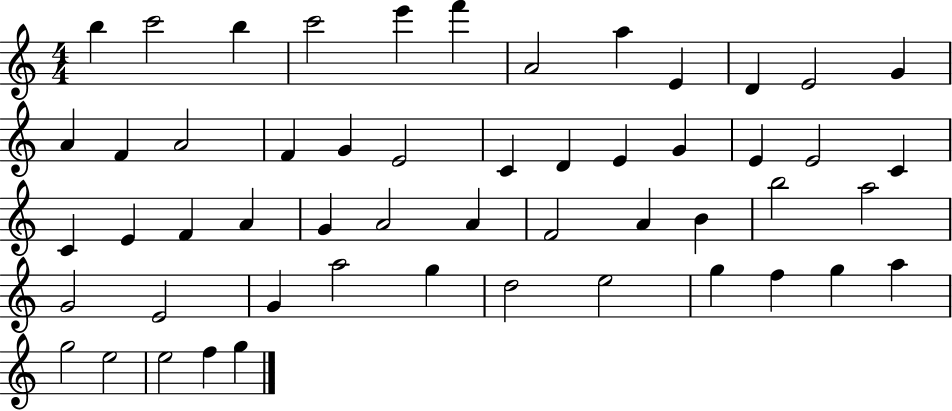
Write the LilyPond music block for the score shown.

{
  \clef treble
  \numericTimeSignature
  \time 4/4
  \key c \major
  b''4 c'''2 b''4 | c'''2 e'''4 f'''4 | a'2 a''4 e'4 | d'4 e'2 g'4 | \break a'4 f'4 a'2 | f'4 g'4 e'2 | c'4 d'4 e'4 g'4 | e'4 e'2 c'4 | \break c'4 e'4 f'4 a'4 | g'4 a'2 a'4 | f'2 a'4 b'4 | b''2 a''2 | \break g'2 e'2 | g'4 a''2 g''4 | d''2 e''2 | g''4 f''4 g''4 a''4 | \break g''2 e''2 | e''2 f''4 g''4 | \bar "|."
}